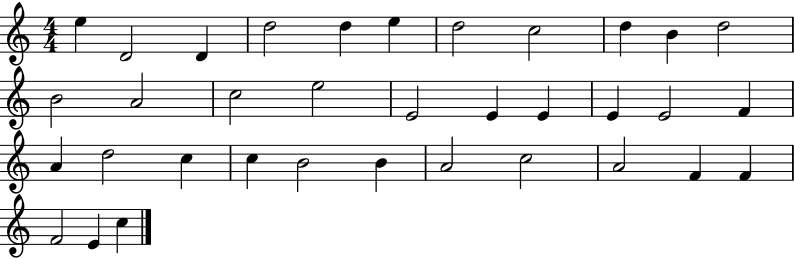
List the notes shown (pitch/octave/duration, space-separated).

E5/q D4/h D4/q D5/h D5/q E5/q D5/h C5/h D5/q B4/q D5/h B4/h A4/h C5/h E5/h E4/h E4/q E4/q E4/q E4/h F4/q A4/q D5/h C5/q C5/q B4/h B4/q A4/h C5/h A4/h F4/q F4/q F4/h E4/q C5/q